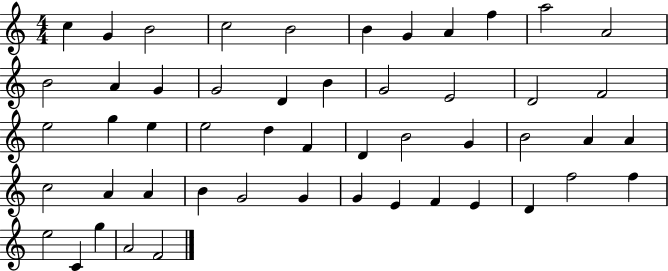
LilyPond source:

{
  \clef treble
  \numericTimeSignature
  \time 4/4
  \key c \major
  c''4 g'4 b'2 | c''2 b'2 | b'4 g'4 a'4 f''4 | a''2 a'2 | \break b'2 a'4 g'4 | g'2 d'4 b'4 | g'2 e'2 | d'2 f'2 | \break e''2 g''4 e''4 | e''2 d''4 f'4 | d'4 b'2 g'4 | b'2 a'4 a'4 | \break c''2 a'4 a'4 | b'4 g'2 g'4 | g'4 e'4 f'4 e'4 | d'4 f''2 f''4 | \break e''2 c'4 g''4 | a'2 f'2 | \bar "|."
}